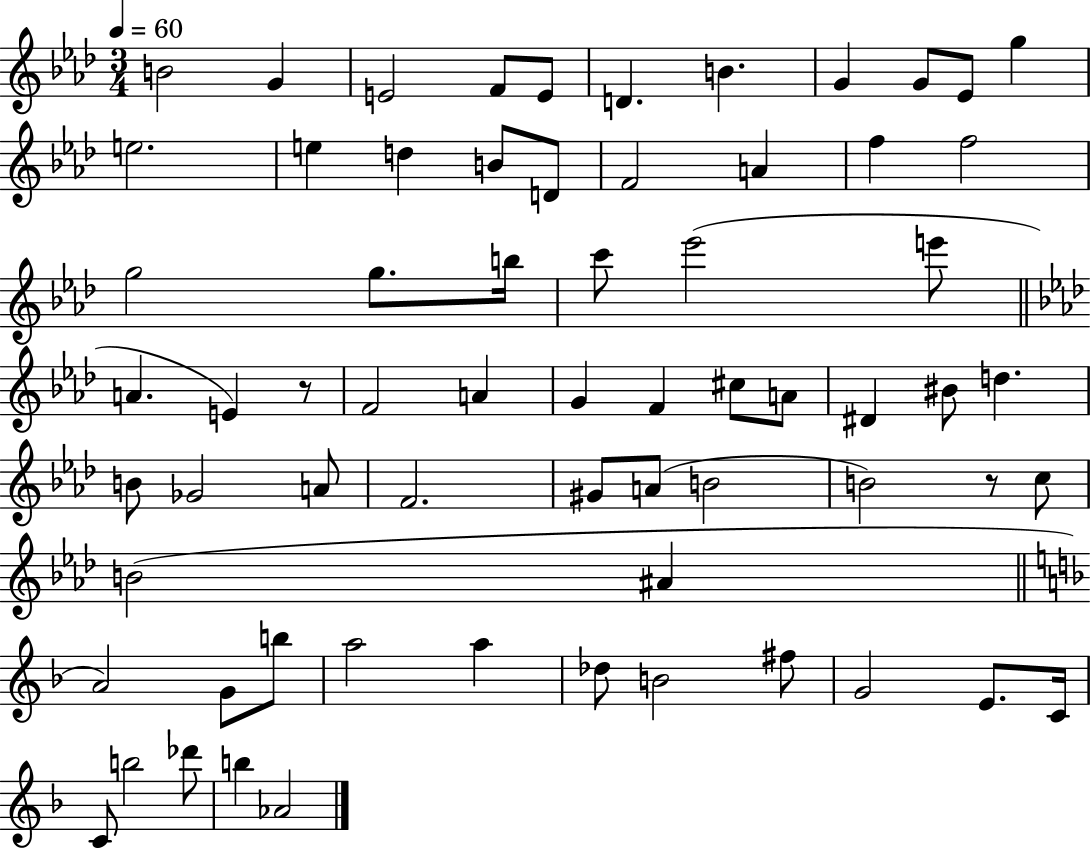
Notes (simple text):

B4/h G4/q E4/h F4/e E4/e D4/q. B4/q. G4/q G4/e Eb4/e G5/q E5/h. E5/q D5/q B4/e D4/e F4/h A4/q F5/q F5/h G5/h G5/e. B5/s C6/e Eb6/h E6/e A4/q. E4/q R/e F4/h A4/q G4/q F4/q C#5/e A4/e D#4/q B#4/e D5/q. B4/e Gb4/h A4/e F4/h. G#4/e A4/e B4/h B4/h R/e C5/e B4/h A#4/q A4/h G4/e B5/e A5/h A5/q Db5/e B4/h F#5/e G4/h E4/e. C4/s C4/e B5/h Db6/e B5/q Ab4/h